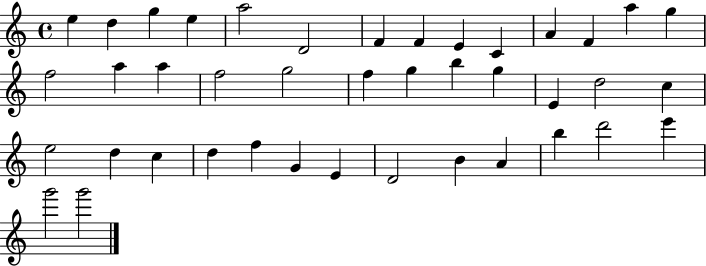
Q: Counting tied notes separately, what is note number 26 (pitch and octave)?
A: C5